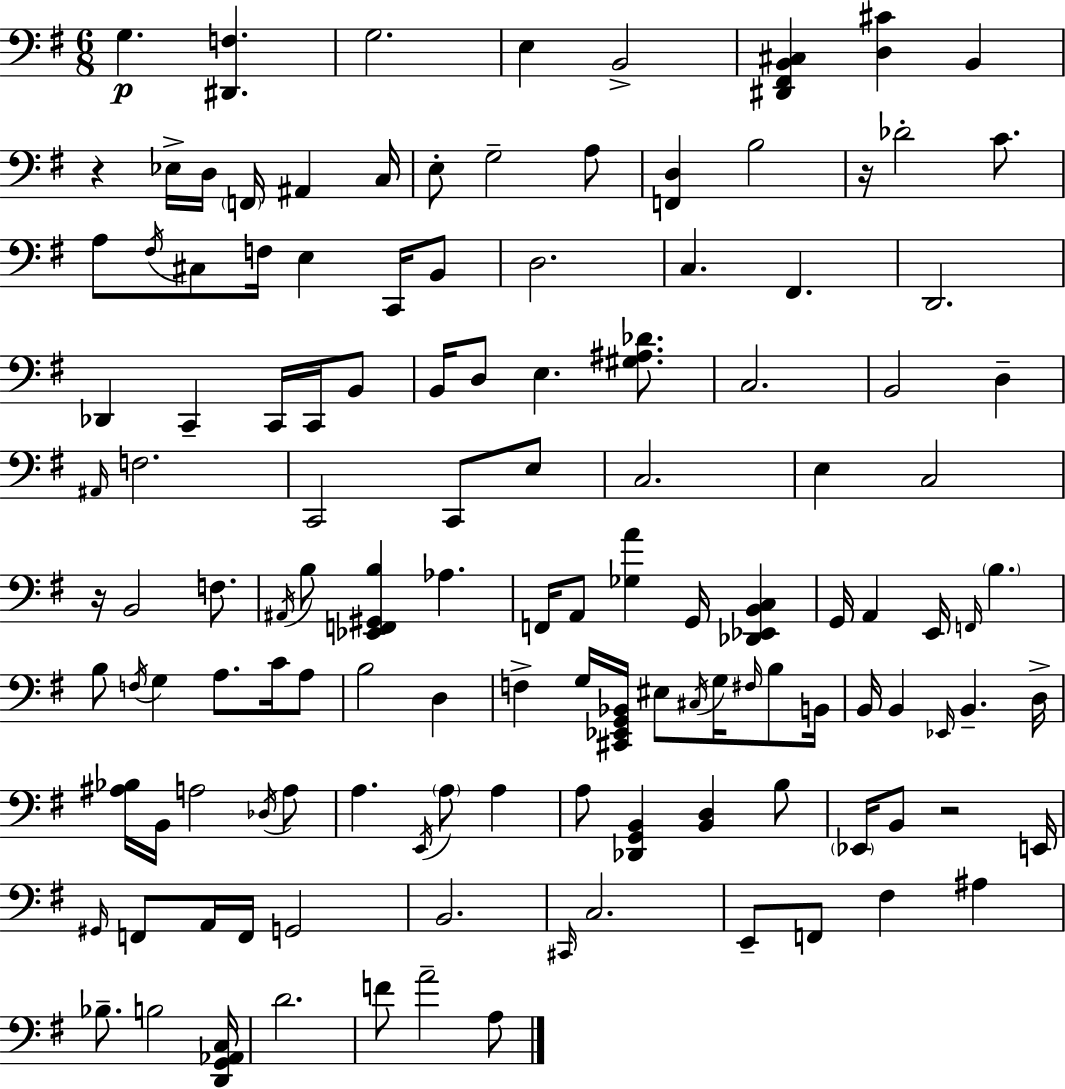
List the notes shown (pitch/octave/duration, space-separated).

G3/q. [D#2,F3]/q. G3/h. E3/q B2/h [D#2,F#2,B2,C#3]/q [D3,C#4]/q B2/q R/q Eb3/s D3/s F2/s A#2/q C3/s E3/e G3/h A3/e [F2,D3]/q B3/h R/s Db4/h C4/e. A3/e {F#3/s} C#3/e F3/s E3/q C2/s B2/e D3/h. C3/q. F#2/q. D2/h. Db2/q C2/q C2/s C2/s B2/e B2/s D3/e E3/q. [G#3,A#3,Db4]/e. C3/h. B2/h D3/q {A#2/s} F3/h. C2/h C2/e E3/e C3/h. E3/q C3/h R/s B2/h F3/e. {A#2/s} B3/e [Eb2,F2,G#2,B3]/q Ab3/q. F2/s A2/e [Gb3,A4]/q G2/s [Db2,Eb2,B2,C3]/q G2/s A2/q E2/s {F2/s} B3/q. B3/e {F3/s} G3/q A3/e. C4/s A3/e B3/h D3/q F3/q G3/s [C#2,Eb2,G2,Bb2]/s E#3/e {C#3/s} G3/s {F#3/s} B3/e B2/s B2/s B2/q {Eb2/s} B2/q. D3/s [A#3,Bb3]/s B2/s A3/h {Db3/s} A3/e A3/q. {E2/s} A3/e A3/q A3/e [Db2,G2,B2]/q [B2,D3]/q B3/e Eb2/s B2/e R/h E2/s {G#2/s} F2/e A2/s F2/s G2/h B2/h. {C#2/s} C3/h. E2/e F2/e F#3/q A#3/q Bb3/e. B3/h [D2,G2,Ab2,C3]/s D4/h. F4/e A4/h A3/e